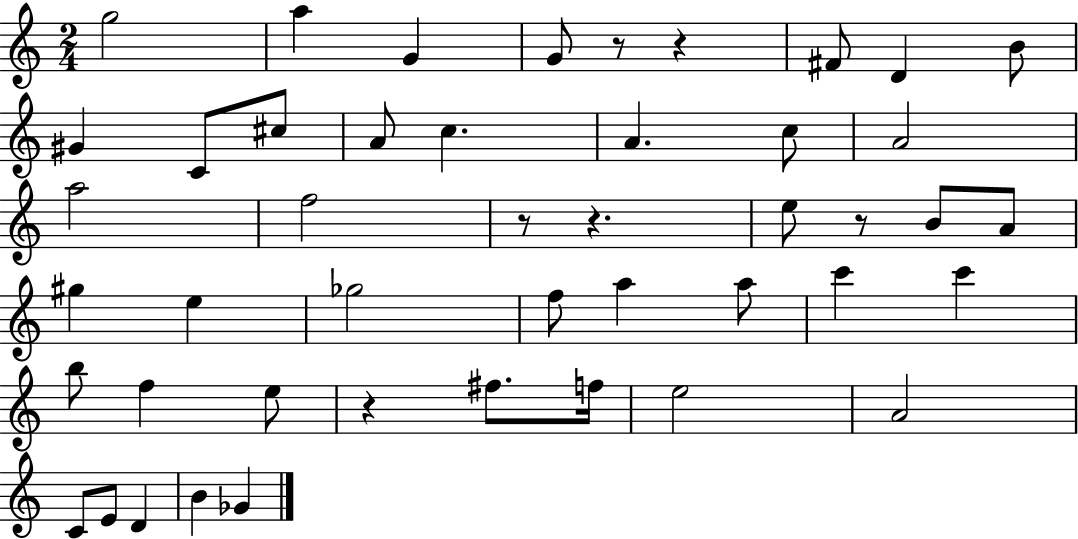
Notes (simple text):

G5/h A5/q G4/q G4/e R/e R/q F#4/e D4/q B4/e G#4/q C4/e C#5/e A4/e C5/q. A4/q. C5/e A4/h A5/h F5/h R/e R/q. E5/e R/e B4/e A4/e G#5/q E5/q Gb5/h F5/e A5/q A5/e C6/q C6/q B5/e F5/q E5/e R/q F#5/e. F5/s E5/h A4/h C4/e E4/e D4/q B4/q Gb4/q